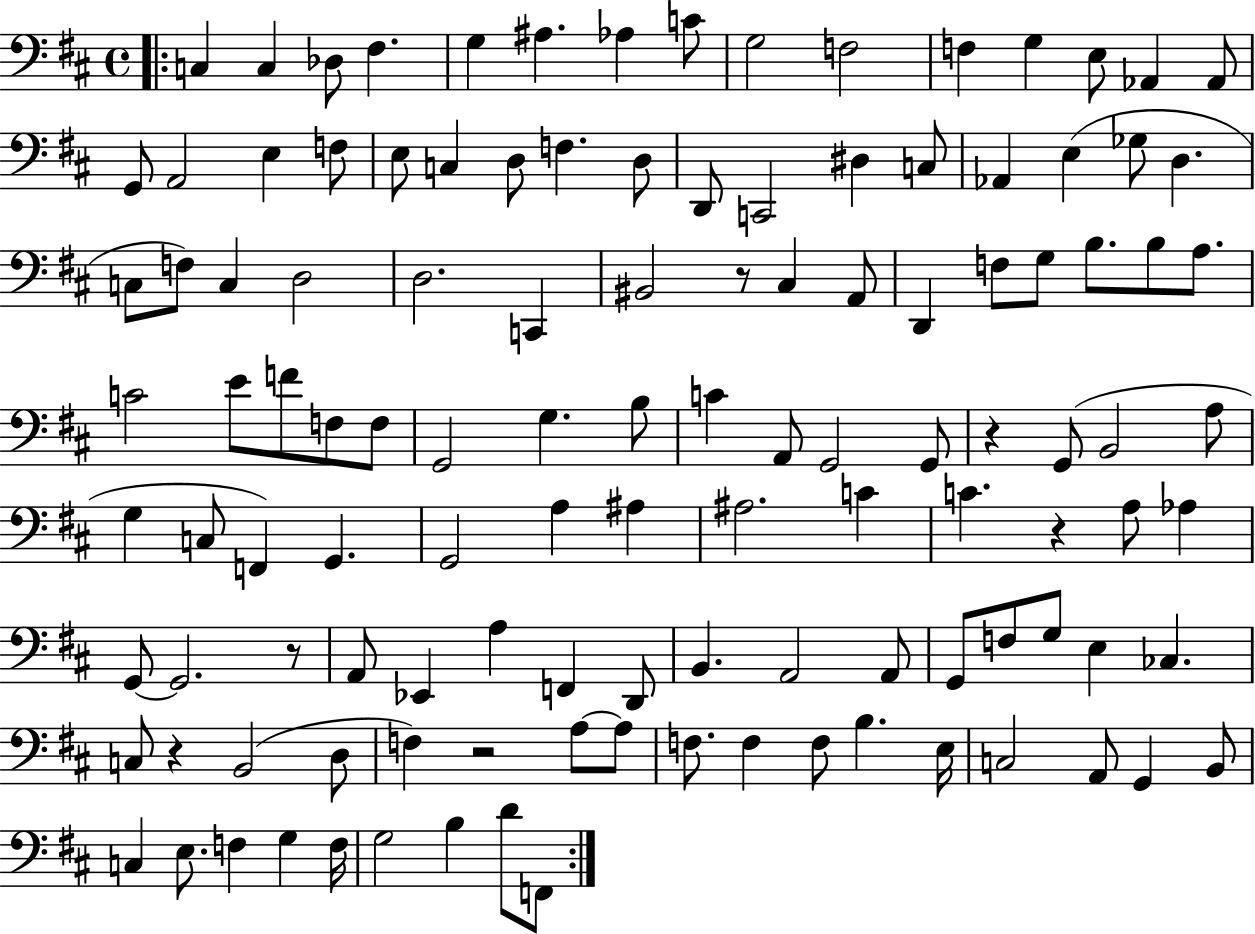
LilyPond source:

{
  \clef bass
  \time 4/4
  \defaultTimeSignature
  \key d \major
  \repeat volta 2 { \bar ".|:" c4 c4 des8 fis4. | g4 ais4. aes4 c'8 | g2 f2 | f4 g4 e8 aes,4 aes,8 | \break g,8 a,2 e4 f8 | e8 c4 d8 f4. d8 | d,8 c,2 dis4 c8 | aes,4 e4( ges8 d4. | \break c8 f8) c4 d2 | d2. c,4 | bis,2 r8 cis4 a,8 | d,4 f8 g8 b8. b8 a8. | \break c'2 e'8 f'8 f8 f8 | g,2 g4. b8 | c'4 a,8 g,2 g,8 | r4 g,8( b,2 a8 | \break g4 c8 f,4) g,4. | g,2 a4 ais4 | ais2. c'4 | c'4. r4 a8 aes4 | \break g,8~ g,2. r8 | a,8 ees,4 a4 f,4 d,8 | b,4. a,2 a,8 | g,8 f8 g8 e4 ces4. | \break c8 r4 b,2( d8 | f4) r2 a8~ a8 | f8. f4 f8 b4. e16 | c2 a,8 g,4 b,8 | \break c4 e8. f4 g4 f16 | g2 b4 d'8 f,8 | }
}